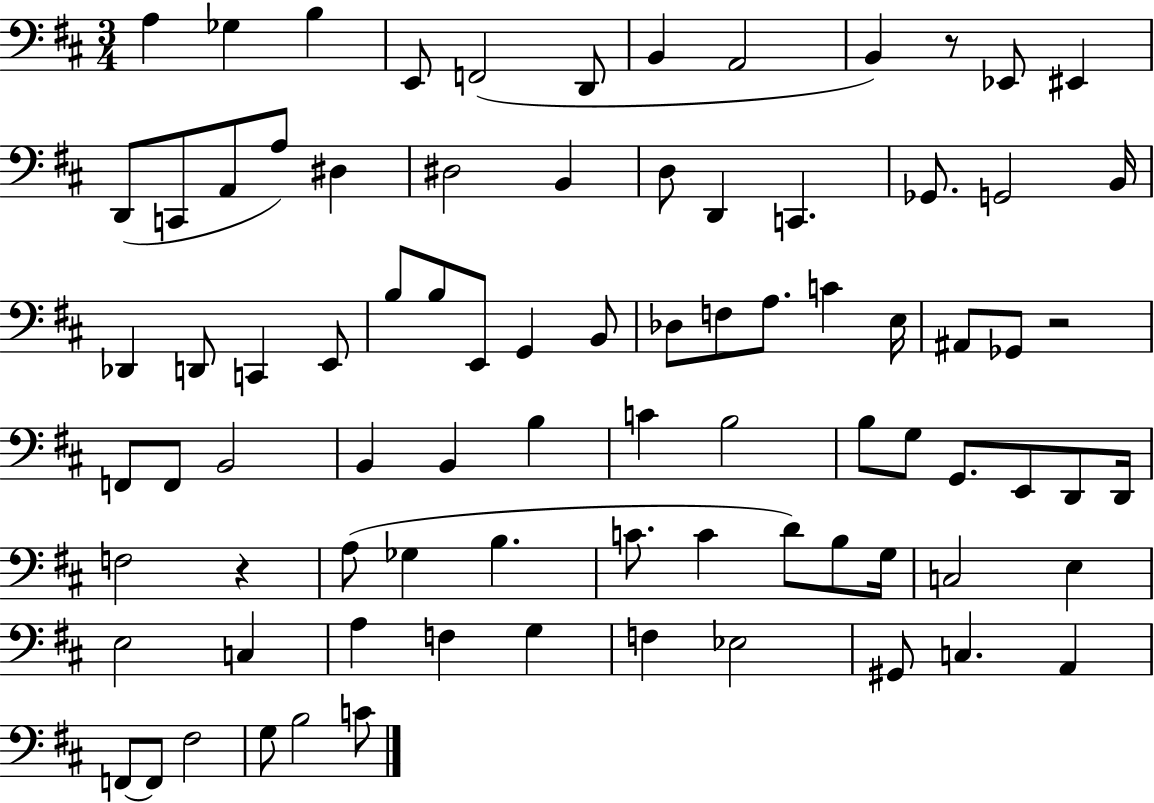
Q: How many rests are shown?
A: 3